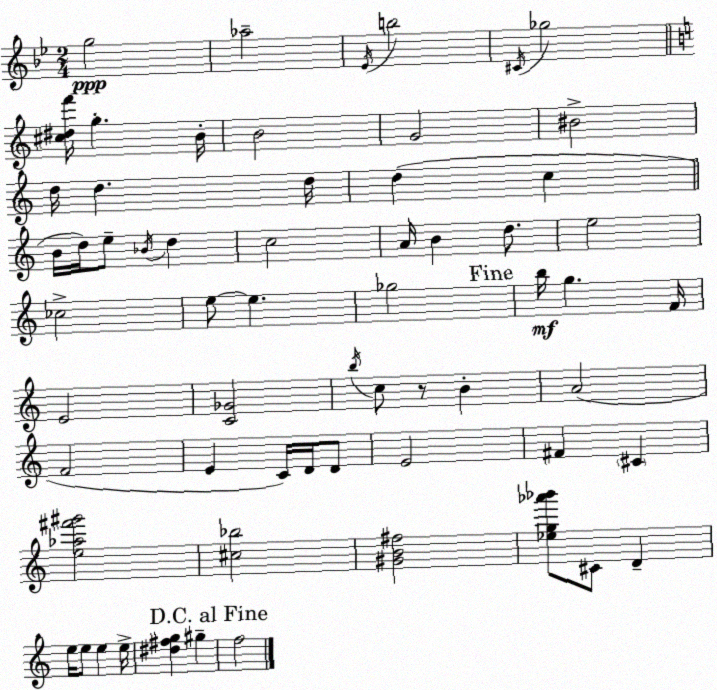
X:1
T:
M:2/4
L:1/8
K:Bb
!ppp!g4 | !tenuto!_a4 | {/E/2} =b4 | {/^C/2} _g4 ||
K:C
[^c^df']/2 .g3 .B/2 | B4 | G4 | !accent!^B4 |
d/2 d3 d/2 | (d2 c2 ||
K:C
B/2 d/2) !tenuto!e {/_B/2} d2 | c4 | A/2 B2 d3/2 | e4 |
!accent!_c4 | e- e3 | _g4 "^Fine"| !mf!b/2 g3 F/2 |
E4 | [C_G]4 | {/b/2} c z .B2 | (A4 |
F4 | E2 C/2) D/2 D | E4 | ^F2 ^C2 |
[e_a^f'^g']4 | [^c_b]4 | [^GB^f]4 | [_eg_a'_b'] ^C !tenuto!D2 |
e/2 e e2 !accent!e/2 | [^d^fg]2 !tenuto!^g2 | f4 "^D.C. al Fine"|]